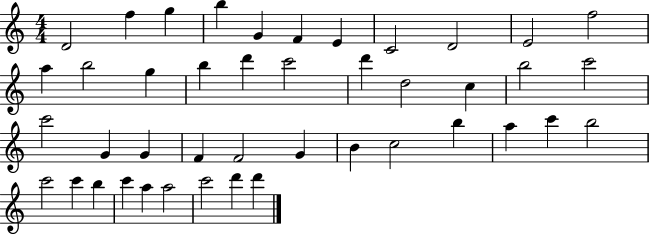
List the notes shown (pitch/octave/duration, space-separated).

D4/h F5/q G5/q B5/q G4/q F4/q E4/q C4/h D4/h E4/h F5/h A5/q B5/h G5/q B5/q D6/q C6/h D6/q D5/h C5/q B5/h C6/h C6/h G4/q G4/q F4/q F4/h G4/q B4/q C5/h B5/q A5/q C6/q B5/h C6/h C6/q B5/q C6/q A5/q A5/h C6/h D6/q D6/q